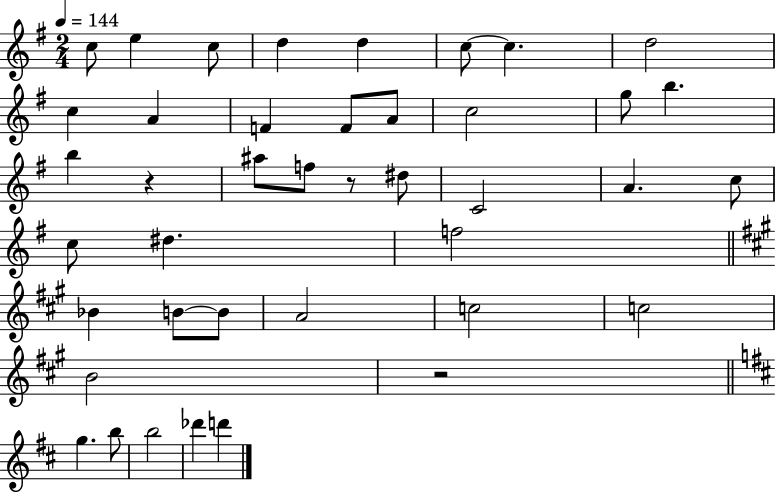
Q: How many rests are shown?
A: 3